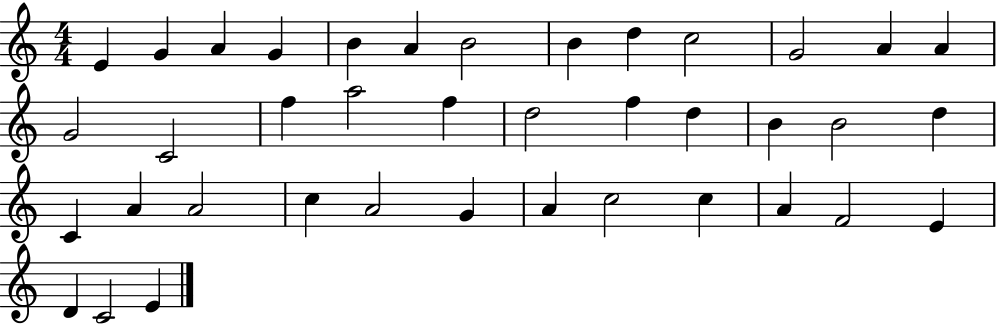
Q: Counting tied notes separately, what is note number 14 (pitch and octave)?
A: G4